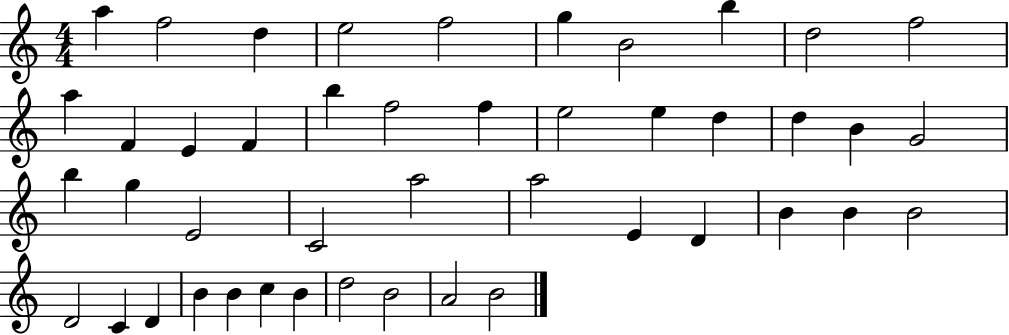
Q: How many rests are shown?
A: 0